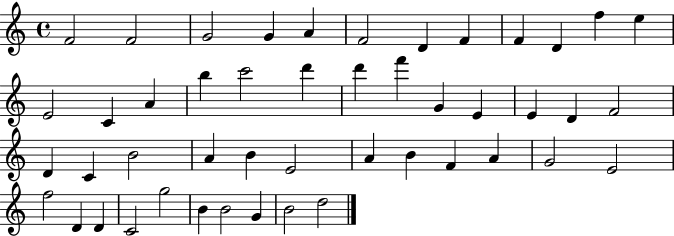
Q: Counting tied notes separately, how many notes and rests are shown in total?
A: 47